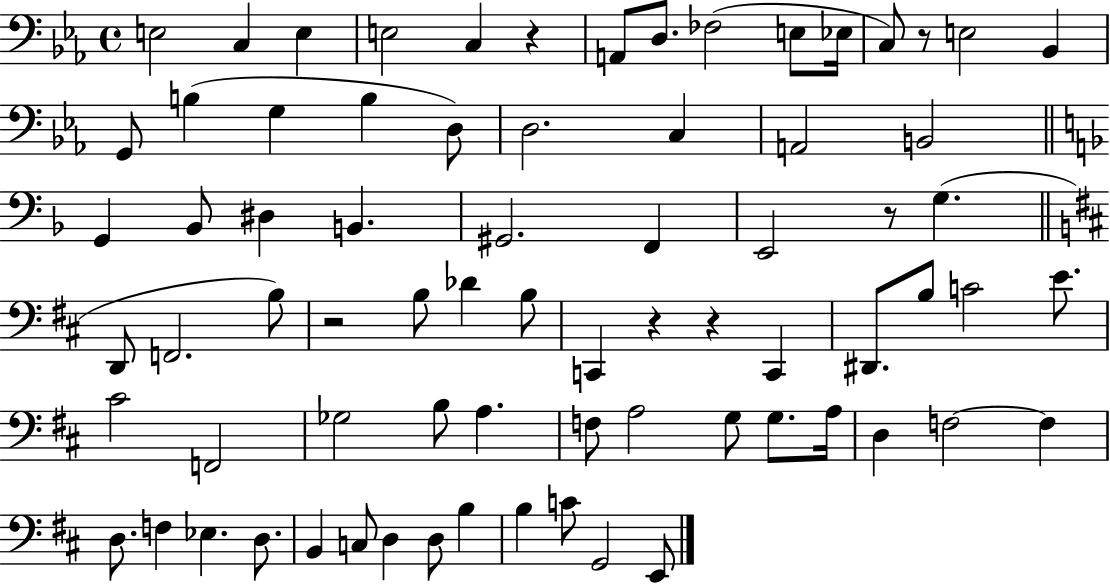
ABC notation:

X:1
T:
M:C
L:1/8
K:Eb clef=bass
=E,4 C,2 =E,2 | =E,4 C,2 z2 | =A,, D,3/2 (_F,4 =E, _E,/2 | C,) z =E,4 B,,2 |
G,, (=B,2 G,2 =B,2 D,) | D,6 C,2 | =A,,4 =B,,4 ||
K:Dm clef=bass
G,,2 B,, ^D,2 =B,,3 | ^G,,6 F,,2 | E,,4 z (G,3 ||
K:D clef=bass
D,, =F,,6 B,) | z4 B, _D2 B, | =C,,2 z2 z2 =C,,2 | ^D,,3/2 B, =C4 E3/2 |
C4 =F,,4 | _G,4 B, A,3 | =F, A,4 G, G,3/2 A,/2 | D,2 =F,4- =F,2 |
D,3/2 =F,2 _E,3 D,3/2 | B,,2 =C, D,2 D, B,2 | B,2 =C G,,4 E,, |]